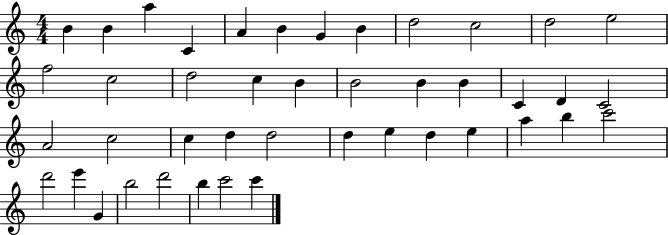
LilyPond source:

{
  \clef treble
  \numericTimeSignature
  \time 4/4
  \key c \major
  b'4 b'4 a''4 c'4 | a'4 b'4 g'4 b'4 | d''2 c''2 | d''2 e''2 | \break f''2 c''2 | d''2 c''4 b'4 | b'2 b'4 b'4 | c'4 d'4 c'2 | \break a'2 c''2 | c''4 d''4 d''2 | d''4 e''4 d''4 e''4 | a''4 b''4 c'''2 | \break d'''2 e'''4 g'4 | b''2 d'''2 | b''4 c'''2 c'''4 | \bar "|."
}